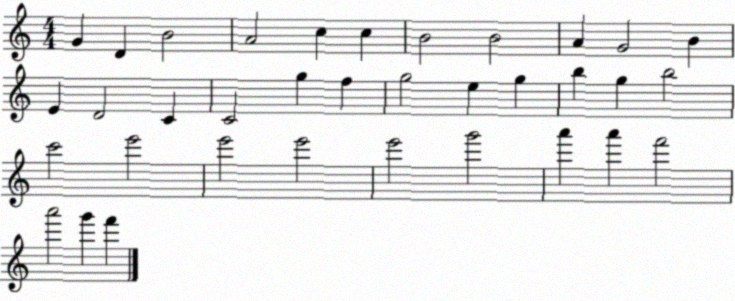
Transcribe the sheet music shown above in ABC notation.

X:1
T:
M:4/4
L:1/8
K:C
G2 D2 B4 | A4 c2 c2 | B4 B4 | A2 G4 B2 |
E2 D4 C2 | C4 g2 f2 | g4 e2 g2 | b2 g2 b4 |
c'4 e'4 | e'4 e'4 | e'4 g'4 | a'2 a'2 f'4 |
a'4 g'2 f'2 |]